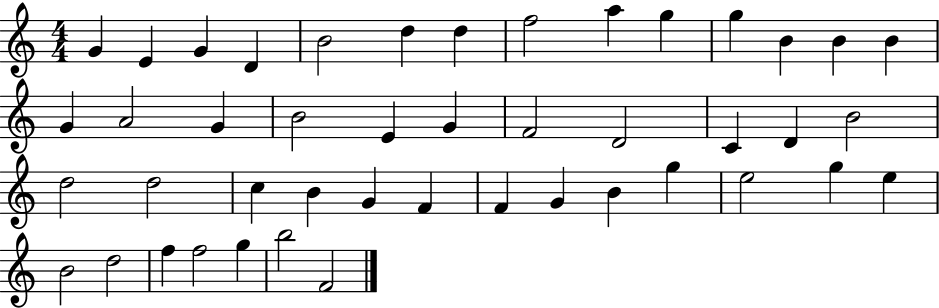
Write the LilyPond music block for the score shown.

{
  \clef treble
  \numericTimeSignature
  \time 4/4
  \key c \major
  g'4 e'4 g'4 d'4 | b'2 d''4 d''4 | f''2 a''4 g''4 | g''4 b'4 b'4 b'4 | \break g'4 a'2 g'4 | b'2 e'4 g'4 | f'2 d'2 | c'4 d'4 b'2 | \break d''2 d''2 | c''4 b'4 g'4 f'4 | f'4 g'4 b'4 g''4 | e''2 g''4 e''4 | \break b'2 d''2 | f''4 f''2 g''4 | b''2 f'2 | \bar "|."
}